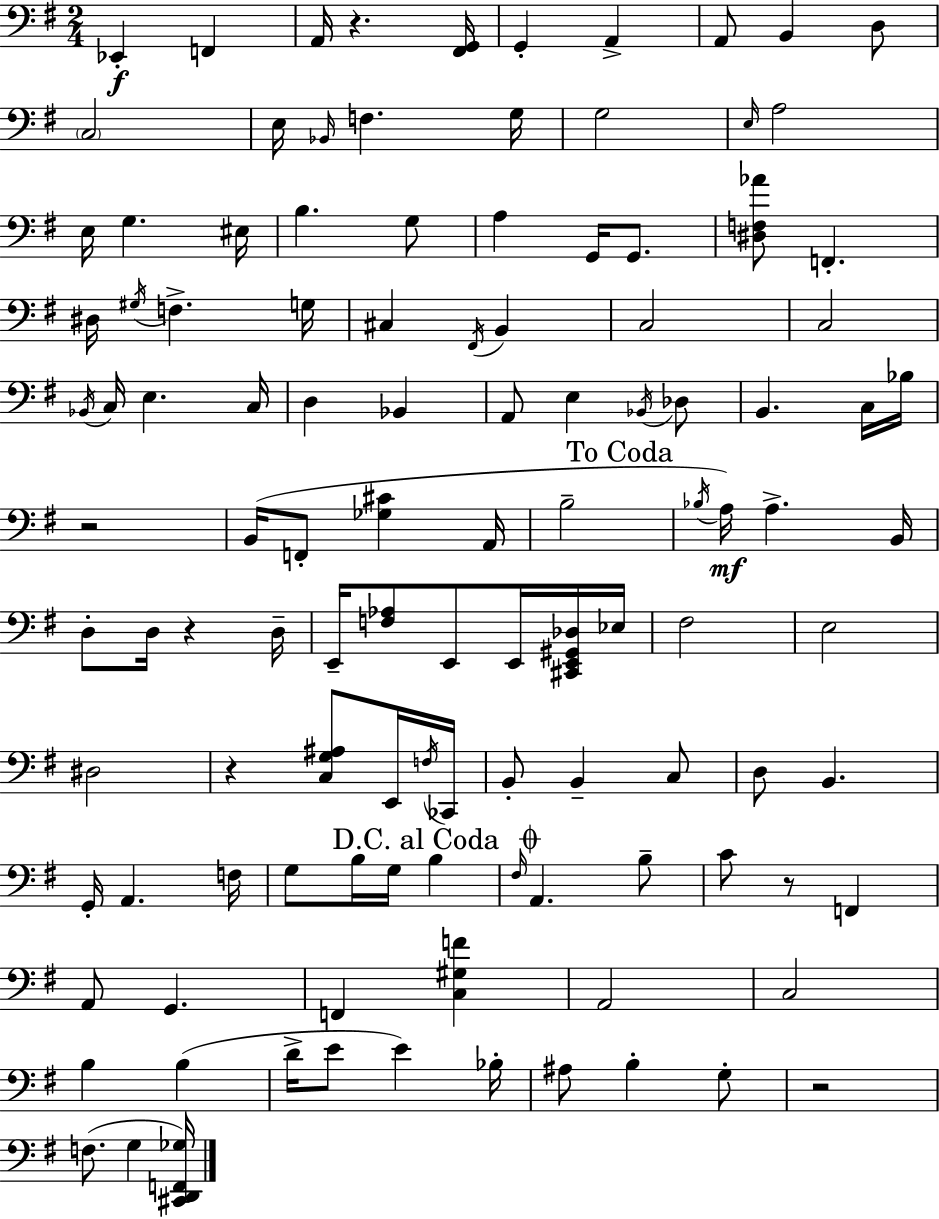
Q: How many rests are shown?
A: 6